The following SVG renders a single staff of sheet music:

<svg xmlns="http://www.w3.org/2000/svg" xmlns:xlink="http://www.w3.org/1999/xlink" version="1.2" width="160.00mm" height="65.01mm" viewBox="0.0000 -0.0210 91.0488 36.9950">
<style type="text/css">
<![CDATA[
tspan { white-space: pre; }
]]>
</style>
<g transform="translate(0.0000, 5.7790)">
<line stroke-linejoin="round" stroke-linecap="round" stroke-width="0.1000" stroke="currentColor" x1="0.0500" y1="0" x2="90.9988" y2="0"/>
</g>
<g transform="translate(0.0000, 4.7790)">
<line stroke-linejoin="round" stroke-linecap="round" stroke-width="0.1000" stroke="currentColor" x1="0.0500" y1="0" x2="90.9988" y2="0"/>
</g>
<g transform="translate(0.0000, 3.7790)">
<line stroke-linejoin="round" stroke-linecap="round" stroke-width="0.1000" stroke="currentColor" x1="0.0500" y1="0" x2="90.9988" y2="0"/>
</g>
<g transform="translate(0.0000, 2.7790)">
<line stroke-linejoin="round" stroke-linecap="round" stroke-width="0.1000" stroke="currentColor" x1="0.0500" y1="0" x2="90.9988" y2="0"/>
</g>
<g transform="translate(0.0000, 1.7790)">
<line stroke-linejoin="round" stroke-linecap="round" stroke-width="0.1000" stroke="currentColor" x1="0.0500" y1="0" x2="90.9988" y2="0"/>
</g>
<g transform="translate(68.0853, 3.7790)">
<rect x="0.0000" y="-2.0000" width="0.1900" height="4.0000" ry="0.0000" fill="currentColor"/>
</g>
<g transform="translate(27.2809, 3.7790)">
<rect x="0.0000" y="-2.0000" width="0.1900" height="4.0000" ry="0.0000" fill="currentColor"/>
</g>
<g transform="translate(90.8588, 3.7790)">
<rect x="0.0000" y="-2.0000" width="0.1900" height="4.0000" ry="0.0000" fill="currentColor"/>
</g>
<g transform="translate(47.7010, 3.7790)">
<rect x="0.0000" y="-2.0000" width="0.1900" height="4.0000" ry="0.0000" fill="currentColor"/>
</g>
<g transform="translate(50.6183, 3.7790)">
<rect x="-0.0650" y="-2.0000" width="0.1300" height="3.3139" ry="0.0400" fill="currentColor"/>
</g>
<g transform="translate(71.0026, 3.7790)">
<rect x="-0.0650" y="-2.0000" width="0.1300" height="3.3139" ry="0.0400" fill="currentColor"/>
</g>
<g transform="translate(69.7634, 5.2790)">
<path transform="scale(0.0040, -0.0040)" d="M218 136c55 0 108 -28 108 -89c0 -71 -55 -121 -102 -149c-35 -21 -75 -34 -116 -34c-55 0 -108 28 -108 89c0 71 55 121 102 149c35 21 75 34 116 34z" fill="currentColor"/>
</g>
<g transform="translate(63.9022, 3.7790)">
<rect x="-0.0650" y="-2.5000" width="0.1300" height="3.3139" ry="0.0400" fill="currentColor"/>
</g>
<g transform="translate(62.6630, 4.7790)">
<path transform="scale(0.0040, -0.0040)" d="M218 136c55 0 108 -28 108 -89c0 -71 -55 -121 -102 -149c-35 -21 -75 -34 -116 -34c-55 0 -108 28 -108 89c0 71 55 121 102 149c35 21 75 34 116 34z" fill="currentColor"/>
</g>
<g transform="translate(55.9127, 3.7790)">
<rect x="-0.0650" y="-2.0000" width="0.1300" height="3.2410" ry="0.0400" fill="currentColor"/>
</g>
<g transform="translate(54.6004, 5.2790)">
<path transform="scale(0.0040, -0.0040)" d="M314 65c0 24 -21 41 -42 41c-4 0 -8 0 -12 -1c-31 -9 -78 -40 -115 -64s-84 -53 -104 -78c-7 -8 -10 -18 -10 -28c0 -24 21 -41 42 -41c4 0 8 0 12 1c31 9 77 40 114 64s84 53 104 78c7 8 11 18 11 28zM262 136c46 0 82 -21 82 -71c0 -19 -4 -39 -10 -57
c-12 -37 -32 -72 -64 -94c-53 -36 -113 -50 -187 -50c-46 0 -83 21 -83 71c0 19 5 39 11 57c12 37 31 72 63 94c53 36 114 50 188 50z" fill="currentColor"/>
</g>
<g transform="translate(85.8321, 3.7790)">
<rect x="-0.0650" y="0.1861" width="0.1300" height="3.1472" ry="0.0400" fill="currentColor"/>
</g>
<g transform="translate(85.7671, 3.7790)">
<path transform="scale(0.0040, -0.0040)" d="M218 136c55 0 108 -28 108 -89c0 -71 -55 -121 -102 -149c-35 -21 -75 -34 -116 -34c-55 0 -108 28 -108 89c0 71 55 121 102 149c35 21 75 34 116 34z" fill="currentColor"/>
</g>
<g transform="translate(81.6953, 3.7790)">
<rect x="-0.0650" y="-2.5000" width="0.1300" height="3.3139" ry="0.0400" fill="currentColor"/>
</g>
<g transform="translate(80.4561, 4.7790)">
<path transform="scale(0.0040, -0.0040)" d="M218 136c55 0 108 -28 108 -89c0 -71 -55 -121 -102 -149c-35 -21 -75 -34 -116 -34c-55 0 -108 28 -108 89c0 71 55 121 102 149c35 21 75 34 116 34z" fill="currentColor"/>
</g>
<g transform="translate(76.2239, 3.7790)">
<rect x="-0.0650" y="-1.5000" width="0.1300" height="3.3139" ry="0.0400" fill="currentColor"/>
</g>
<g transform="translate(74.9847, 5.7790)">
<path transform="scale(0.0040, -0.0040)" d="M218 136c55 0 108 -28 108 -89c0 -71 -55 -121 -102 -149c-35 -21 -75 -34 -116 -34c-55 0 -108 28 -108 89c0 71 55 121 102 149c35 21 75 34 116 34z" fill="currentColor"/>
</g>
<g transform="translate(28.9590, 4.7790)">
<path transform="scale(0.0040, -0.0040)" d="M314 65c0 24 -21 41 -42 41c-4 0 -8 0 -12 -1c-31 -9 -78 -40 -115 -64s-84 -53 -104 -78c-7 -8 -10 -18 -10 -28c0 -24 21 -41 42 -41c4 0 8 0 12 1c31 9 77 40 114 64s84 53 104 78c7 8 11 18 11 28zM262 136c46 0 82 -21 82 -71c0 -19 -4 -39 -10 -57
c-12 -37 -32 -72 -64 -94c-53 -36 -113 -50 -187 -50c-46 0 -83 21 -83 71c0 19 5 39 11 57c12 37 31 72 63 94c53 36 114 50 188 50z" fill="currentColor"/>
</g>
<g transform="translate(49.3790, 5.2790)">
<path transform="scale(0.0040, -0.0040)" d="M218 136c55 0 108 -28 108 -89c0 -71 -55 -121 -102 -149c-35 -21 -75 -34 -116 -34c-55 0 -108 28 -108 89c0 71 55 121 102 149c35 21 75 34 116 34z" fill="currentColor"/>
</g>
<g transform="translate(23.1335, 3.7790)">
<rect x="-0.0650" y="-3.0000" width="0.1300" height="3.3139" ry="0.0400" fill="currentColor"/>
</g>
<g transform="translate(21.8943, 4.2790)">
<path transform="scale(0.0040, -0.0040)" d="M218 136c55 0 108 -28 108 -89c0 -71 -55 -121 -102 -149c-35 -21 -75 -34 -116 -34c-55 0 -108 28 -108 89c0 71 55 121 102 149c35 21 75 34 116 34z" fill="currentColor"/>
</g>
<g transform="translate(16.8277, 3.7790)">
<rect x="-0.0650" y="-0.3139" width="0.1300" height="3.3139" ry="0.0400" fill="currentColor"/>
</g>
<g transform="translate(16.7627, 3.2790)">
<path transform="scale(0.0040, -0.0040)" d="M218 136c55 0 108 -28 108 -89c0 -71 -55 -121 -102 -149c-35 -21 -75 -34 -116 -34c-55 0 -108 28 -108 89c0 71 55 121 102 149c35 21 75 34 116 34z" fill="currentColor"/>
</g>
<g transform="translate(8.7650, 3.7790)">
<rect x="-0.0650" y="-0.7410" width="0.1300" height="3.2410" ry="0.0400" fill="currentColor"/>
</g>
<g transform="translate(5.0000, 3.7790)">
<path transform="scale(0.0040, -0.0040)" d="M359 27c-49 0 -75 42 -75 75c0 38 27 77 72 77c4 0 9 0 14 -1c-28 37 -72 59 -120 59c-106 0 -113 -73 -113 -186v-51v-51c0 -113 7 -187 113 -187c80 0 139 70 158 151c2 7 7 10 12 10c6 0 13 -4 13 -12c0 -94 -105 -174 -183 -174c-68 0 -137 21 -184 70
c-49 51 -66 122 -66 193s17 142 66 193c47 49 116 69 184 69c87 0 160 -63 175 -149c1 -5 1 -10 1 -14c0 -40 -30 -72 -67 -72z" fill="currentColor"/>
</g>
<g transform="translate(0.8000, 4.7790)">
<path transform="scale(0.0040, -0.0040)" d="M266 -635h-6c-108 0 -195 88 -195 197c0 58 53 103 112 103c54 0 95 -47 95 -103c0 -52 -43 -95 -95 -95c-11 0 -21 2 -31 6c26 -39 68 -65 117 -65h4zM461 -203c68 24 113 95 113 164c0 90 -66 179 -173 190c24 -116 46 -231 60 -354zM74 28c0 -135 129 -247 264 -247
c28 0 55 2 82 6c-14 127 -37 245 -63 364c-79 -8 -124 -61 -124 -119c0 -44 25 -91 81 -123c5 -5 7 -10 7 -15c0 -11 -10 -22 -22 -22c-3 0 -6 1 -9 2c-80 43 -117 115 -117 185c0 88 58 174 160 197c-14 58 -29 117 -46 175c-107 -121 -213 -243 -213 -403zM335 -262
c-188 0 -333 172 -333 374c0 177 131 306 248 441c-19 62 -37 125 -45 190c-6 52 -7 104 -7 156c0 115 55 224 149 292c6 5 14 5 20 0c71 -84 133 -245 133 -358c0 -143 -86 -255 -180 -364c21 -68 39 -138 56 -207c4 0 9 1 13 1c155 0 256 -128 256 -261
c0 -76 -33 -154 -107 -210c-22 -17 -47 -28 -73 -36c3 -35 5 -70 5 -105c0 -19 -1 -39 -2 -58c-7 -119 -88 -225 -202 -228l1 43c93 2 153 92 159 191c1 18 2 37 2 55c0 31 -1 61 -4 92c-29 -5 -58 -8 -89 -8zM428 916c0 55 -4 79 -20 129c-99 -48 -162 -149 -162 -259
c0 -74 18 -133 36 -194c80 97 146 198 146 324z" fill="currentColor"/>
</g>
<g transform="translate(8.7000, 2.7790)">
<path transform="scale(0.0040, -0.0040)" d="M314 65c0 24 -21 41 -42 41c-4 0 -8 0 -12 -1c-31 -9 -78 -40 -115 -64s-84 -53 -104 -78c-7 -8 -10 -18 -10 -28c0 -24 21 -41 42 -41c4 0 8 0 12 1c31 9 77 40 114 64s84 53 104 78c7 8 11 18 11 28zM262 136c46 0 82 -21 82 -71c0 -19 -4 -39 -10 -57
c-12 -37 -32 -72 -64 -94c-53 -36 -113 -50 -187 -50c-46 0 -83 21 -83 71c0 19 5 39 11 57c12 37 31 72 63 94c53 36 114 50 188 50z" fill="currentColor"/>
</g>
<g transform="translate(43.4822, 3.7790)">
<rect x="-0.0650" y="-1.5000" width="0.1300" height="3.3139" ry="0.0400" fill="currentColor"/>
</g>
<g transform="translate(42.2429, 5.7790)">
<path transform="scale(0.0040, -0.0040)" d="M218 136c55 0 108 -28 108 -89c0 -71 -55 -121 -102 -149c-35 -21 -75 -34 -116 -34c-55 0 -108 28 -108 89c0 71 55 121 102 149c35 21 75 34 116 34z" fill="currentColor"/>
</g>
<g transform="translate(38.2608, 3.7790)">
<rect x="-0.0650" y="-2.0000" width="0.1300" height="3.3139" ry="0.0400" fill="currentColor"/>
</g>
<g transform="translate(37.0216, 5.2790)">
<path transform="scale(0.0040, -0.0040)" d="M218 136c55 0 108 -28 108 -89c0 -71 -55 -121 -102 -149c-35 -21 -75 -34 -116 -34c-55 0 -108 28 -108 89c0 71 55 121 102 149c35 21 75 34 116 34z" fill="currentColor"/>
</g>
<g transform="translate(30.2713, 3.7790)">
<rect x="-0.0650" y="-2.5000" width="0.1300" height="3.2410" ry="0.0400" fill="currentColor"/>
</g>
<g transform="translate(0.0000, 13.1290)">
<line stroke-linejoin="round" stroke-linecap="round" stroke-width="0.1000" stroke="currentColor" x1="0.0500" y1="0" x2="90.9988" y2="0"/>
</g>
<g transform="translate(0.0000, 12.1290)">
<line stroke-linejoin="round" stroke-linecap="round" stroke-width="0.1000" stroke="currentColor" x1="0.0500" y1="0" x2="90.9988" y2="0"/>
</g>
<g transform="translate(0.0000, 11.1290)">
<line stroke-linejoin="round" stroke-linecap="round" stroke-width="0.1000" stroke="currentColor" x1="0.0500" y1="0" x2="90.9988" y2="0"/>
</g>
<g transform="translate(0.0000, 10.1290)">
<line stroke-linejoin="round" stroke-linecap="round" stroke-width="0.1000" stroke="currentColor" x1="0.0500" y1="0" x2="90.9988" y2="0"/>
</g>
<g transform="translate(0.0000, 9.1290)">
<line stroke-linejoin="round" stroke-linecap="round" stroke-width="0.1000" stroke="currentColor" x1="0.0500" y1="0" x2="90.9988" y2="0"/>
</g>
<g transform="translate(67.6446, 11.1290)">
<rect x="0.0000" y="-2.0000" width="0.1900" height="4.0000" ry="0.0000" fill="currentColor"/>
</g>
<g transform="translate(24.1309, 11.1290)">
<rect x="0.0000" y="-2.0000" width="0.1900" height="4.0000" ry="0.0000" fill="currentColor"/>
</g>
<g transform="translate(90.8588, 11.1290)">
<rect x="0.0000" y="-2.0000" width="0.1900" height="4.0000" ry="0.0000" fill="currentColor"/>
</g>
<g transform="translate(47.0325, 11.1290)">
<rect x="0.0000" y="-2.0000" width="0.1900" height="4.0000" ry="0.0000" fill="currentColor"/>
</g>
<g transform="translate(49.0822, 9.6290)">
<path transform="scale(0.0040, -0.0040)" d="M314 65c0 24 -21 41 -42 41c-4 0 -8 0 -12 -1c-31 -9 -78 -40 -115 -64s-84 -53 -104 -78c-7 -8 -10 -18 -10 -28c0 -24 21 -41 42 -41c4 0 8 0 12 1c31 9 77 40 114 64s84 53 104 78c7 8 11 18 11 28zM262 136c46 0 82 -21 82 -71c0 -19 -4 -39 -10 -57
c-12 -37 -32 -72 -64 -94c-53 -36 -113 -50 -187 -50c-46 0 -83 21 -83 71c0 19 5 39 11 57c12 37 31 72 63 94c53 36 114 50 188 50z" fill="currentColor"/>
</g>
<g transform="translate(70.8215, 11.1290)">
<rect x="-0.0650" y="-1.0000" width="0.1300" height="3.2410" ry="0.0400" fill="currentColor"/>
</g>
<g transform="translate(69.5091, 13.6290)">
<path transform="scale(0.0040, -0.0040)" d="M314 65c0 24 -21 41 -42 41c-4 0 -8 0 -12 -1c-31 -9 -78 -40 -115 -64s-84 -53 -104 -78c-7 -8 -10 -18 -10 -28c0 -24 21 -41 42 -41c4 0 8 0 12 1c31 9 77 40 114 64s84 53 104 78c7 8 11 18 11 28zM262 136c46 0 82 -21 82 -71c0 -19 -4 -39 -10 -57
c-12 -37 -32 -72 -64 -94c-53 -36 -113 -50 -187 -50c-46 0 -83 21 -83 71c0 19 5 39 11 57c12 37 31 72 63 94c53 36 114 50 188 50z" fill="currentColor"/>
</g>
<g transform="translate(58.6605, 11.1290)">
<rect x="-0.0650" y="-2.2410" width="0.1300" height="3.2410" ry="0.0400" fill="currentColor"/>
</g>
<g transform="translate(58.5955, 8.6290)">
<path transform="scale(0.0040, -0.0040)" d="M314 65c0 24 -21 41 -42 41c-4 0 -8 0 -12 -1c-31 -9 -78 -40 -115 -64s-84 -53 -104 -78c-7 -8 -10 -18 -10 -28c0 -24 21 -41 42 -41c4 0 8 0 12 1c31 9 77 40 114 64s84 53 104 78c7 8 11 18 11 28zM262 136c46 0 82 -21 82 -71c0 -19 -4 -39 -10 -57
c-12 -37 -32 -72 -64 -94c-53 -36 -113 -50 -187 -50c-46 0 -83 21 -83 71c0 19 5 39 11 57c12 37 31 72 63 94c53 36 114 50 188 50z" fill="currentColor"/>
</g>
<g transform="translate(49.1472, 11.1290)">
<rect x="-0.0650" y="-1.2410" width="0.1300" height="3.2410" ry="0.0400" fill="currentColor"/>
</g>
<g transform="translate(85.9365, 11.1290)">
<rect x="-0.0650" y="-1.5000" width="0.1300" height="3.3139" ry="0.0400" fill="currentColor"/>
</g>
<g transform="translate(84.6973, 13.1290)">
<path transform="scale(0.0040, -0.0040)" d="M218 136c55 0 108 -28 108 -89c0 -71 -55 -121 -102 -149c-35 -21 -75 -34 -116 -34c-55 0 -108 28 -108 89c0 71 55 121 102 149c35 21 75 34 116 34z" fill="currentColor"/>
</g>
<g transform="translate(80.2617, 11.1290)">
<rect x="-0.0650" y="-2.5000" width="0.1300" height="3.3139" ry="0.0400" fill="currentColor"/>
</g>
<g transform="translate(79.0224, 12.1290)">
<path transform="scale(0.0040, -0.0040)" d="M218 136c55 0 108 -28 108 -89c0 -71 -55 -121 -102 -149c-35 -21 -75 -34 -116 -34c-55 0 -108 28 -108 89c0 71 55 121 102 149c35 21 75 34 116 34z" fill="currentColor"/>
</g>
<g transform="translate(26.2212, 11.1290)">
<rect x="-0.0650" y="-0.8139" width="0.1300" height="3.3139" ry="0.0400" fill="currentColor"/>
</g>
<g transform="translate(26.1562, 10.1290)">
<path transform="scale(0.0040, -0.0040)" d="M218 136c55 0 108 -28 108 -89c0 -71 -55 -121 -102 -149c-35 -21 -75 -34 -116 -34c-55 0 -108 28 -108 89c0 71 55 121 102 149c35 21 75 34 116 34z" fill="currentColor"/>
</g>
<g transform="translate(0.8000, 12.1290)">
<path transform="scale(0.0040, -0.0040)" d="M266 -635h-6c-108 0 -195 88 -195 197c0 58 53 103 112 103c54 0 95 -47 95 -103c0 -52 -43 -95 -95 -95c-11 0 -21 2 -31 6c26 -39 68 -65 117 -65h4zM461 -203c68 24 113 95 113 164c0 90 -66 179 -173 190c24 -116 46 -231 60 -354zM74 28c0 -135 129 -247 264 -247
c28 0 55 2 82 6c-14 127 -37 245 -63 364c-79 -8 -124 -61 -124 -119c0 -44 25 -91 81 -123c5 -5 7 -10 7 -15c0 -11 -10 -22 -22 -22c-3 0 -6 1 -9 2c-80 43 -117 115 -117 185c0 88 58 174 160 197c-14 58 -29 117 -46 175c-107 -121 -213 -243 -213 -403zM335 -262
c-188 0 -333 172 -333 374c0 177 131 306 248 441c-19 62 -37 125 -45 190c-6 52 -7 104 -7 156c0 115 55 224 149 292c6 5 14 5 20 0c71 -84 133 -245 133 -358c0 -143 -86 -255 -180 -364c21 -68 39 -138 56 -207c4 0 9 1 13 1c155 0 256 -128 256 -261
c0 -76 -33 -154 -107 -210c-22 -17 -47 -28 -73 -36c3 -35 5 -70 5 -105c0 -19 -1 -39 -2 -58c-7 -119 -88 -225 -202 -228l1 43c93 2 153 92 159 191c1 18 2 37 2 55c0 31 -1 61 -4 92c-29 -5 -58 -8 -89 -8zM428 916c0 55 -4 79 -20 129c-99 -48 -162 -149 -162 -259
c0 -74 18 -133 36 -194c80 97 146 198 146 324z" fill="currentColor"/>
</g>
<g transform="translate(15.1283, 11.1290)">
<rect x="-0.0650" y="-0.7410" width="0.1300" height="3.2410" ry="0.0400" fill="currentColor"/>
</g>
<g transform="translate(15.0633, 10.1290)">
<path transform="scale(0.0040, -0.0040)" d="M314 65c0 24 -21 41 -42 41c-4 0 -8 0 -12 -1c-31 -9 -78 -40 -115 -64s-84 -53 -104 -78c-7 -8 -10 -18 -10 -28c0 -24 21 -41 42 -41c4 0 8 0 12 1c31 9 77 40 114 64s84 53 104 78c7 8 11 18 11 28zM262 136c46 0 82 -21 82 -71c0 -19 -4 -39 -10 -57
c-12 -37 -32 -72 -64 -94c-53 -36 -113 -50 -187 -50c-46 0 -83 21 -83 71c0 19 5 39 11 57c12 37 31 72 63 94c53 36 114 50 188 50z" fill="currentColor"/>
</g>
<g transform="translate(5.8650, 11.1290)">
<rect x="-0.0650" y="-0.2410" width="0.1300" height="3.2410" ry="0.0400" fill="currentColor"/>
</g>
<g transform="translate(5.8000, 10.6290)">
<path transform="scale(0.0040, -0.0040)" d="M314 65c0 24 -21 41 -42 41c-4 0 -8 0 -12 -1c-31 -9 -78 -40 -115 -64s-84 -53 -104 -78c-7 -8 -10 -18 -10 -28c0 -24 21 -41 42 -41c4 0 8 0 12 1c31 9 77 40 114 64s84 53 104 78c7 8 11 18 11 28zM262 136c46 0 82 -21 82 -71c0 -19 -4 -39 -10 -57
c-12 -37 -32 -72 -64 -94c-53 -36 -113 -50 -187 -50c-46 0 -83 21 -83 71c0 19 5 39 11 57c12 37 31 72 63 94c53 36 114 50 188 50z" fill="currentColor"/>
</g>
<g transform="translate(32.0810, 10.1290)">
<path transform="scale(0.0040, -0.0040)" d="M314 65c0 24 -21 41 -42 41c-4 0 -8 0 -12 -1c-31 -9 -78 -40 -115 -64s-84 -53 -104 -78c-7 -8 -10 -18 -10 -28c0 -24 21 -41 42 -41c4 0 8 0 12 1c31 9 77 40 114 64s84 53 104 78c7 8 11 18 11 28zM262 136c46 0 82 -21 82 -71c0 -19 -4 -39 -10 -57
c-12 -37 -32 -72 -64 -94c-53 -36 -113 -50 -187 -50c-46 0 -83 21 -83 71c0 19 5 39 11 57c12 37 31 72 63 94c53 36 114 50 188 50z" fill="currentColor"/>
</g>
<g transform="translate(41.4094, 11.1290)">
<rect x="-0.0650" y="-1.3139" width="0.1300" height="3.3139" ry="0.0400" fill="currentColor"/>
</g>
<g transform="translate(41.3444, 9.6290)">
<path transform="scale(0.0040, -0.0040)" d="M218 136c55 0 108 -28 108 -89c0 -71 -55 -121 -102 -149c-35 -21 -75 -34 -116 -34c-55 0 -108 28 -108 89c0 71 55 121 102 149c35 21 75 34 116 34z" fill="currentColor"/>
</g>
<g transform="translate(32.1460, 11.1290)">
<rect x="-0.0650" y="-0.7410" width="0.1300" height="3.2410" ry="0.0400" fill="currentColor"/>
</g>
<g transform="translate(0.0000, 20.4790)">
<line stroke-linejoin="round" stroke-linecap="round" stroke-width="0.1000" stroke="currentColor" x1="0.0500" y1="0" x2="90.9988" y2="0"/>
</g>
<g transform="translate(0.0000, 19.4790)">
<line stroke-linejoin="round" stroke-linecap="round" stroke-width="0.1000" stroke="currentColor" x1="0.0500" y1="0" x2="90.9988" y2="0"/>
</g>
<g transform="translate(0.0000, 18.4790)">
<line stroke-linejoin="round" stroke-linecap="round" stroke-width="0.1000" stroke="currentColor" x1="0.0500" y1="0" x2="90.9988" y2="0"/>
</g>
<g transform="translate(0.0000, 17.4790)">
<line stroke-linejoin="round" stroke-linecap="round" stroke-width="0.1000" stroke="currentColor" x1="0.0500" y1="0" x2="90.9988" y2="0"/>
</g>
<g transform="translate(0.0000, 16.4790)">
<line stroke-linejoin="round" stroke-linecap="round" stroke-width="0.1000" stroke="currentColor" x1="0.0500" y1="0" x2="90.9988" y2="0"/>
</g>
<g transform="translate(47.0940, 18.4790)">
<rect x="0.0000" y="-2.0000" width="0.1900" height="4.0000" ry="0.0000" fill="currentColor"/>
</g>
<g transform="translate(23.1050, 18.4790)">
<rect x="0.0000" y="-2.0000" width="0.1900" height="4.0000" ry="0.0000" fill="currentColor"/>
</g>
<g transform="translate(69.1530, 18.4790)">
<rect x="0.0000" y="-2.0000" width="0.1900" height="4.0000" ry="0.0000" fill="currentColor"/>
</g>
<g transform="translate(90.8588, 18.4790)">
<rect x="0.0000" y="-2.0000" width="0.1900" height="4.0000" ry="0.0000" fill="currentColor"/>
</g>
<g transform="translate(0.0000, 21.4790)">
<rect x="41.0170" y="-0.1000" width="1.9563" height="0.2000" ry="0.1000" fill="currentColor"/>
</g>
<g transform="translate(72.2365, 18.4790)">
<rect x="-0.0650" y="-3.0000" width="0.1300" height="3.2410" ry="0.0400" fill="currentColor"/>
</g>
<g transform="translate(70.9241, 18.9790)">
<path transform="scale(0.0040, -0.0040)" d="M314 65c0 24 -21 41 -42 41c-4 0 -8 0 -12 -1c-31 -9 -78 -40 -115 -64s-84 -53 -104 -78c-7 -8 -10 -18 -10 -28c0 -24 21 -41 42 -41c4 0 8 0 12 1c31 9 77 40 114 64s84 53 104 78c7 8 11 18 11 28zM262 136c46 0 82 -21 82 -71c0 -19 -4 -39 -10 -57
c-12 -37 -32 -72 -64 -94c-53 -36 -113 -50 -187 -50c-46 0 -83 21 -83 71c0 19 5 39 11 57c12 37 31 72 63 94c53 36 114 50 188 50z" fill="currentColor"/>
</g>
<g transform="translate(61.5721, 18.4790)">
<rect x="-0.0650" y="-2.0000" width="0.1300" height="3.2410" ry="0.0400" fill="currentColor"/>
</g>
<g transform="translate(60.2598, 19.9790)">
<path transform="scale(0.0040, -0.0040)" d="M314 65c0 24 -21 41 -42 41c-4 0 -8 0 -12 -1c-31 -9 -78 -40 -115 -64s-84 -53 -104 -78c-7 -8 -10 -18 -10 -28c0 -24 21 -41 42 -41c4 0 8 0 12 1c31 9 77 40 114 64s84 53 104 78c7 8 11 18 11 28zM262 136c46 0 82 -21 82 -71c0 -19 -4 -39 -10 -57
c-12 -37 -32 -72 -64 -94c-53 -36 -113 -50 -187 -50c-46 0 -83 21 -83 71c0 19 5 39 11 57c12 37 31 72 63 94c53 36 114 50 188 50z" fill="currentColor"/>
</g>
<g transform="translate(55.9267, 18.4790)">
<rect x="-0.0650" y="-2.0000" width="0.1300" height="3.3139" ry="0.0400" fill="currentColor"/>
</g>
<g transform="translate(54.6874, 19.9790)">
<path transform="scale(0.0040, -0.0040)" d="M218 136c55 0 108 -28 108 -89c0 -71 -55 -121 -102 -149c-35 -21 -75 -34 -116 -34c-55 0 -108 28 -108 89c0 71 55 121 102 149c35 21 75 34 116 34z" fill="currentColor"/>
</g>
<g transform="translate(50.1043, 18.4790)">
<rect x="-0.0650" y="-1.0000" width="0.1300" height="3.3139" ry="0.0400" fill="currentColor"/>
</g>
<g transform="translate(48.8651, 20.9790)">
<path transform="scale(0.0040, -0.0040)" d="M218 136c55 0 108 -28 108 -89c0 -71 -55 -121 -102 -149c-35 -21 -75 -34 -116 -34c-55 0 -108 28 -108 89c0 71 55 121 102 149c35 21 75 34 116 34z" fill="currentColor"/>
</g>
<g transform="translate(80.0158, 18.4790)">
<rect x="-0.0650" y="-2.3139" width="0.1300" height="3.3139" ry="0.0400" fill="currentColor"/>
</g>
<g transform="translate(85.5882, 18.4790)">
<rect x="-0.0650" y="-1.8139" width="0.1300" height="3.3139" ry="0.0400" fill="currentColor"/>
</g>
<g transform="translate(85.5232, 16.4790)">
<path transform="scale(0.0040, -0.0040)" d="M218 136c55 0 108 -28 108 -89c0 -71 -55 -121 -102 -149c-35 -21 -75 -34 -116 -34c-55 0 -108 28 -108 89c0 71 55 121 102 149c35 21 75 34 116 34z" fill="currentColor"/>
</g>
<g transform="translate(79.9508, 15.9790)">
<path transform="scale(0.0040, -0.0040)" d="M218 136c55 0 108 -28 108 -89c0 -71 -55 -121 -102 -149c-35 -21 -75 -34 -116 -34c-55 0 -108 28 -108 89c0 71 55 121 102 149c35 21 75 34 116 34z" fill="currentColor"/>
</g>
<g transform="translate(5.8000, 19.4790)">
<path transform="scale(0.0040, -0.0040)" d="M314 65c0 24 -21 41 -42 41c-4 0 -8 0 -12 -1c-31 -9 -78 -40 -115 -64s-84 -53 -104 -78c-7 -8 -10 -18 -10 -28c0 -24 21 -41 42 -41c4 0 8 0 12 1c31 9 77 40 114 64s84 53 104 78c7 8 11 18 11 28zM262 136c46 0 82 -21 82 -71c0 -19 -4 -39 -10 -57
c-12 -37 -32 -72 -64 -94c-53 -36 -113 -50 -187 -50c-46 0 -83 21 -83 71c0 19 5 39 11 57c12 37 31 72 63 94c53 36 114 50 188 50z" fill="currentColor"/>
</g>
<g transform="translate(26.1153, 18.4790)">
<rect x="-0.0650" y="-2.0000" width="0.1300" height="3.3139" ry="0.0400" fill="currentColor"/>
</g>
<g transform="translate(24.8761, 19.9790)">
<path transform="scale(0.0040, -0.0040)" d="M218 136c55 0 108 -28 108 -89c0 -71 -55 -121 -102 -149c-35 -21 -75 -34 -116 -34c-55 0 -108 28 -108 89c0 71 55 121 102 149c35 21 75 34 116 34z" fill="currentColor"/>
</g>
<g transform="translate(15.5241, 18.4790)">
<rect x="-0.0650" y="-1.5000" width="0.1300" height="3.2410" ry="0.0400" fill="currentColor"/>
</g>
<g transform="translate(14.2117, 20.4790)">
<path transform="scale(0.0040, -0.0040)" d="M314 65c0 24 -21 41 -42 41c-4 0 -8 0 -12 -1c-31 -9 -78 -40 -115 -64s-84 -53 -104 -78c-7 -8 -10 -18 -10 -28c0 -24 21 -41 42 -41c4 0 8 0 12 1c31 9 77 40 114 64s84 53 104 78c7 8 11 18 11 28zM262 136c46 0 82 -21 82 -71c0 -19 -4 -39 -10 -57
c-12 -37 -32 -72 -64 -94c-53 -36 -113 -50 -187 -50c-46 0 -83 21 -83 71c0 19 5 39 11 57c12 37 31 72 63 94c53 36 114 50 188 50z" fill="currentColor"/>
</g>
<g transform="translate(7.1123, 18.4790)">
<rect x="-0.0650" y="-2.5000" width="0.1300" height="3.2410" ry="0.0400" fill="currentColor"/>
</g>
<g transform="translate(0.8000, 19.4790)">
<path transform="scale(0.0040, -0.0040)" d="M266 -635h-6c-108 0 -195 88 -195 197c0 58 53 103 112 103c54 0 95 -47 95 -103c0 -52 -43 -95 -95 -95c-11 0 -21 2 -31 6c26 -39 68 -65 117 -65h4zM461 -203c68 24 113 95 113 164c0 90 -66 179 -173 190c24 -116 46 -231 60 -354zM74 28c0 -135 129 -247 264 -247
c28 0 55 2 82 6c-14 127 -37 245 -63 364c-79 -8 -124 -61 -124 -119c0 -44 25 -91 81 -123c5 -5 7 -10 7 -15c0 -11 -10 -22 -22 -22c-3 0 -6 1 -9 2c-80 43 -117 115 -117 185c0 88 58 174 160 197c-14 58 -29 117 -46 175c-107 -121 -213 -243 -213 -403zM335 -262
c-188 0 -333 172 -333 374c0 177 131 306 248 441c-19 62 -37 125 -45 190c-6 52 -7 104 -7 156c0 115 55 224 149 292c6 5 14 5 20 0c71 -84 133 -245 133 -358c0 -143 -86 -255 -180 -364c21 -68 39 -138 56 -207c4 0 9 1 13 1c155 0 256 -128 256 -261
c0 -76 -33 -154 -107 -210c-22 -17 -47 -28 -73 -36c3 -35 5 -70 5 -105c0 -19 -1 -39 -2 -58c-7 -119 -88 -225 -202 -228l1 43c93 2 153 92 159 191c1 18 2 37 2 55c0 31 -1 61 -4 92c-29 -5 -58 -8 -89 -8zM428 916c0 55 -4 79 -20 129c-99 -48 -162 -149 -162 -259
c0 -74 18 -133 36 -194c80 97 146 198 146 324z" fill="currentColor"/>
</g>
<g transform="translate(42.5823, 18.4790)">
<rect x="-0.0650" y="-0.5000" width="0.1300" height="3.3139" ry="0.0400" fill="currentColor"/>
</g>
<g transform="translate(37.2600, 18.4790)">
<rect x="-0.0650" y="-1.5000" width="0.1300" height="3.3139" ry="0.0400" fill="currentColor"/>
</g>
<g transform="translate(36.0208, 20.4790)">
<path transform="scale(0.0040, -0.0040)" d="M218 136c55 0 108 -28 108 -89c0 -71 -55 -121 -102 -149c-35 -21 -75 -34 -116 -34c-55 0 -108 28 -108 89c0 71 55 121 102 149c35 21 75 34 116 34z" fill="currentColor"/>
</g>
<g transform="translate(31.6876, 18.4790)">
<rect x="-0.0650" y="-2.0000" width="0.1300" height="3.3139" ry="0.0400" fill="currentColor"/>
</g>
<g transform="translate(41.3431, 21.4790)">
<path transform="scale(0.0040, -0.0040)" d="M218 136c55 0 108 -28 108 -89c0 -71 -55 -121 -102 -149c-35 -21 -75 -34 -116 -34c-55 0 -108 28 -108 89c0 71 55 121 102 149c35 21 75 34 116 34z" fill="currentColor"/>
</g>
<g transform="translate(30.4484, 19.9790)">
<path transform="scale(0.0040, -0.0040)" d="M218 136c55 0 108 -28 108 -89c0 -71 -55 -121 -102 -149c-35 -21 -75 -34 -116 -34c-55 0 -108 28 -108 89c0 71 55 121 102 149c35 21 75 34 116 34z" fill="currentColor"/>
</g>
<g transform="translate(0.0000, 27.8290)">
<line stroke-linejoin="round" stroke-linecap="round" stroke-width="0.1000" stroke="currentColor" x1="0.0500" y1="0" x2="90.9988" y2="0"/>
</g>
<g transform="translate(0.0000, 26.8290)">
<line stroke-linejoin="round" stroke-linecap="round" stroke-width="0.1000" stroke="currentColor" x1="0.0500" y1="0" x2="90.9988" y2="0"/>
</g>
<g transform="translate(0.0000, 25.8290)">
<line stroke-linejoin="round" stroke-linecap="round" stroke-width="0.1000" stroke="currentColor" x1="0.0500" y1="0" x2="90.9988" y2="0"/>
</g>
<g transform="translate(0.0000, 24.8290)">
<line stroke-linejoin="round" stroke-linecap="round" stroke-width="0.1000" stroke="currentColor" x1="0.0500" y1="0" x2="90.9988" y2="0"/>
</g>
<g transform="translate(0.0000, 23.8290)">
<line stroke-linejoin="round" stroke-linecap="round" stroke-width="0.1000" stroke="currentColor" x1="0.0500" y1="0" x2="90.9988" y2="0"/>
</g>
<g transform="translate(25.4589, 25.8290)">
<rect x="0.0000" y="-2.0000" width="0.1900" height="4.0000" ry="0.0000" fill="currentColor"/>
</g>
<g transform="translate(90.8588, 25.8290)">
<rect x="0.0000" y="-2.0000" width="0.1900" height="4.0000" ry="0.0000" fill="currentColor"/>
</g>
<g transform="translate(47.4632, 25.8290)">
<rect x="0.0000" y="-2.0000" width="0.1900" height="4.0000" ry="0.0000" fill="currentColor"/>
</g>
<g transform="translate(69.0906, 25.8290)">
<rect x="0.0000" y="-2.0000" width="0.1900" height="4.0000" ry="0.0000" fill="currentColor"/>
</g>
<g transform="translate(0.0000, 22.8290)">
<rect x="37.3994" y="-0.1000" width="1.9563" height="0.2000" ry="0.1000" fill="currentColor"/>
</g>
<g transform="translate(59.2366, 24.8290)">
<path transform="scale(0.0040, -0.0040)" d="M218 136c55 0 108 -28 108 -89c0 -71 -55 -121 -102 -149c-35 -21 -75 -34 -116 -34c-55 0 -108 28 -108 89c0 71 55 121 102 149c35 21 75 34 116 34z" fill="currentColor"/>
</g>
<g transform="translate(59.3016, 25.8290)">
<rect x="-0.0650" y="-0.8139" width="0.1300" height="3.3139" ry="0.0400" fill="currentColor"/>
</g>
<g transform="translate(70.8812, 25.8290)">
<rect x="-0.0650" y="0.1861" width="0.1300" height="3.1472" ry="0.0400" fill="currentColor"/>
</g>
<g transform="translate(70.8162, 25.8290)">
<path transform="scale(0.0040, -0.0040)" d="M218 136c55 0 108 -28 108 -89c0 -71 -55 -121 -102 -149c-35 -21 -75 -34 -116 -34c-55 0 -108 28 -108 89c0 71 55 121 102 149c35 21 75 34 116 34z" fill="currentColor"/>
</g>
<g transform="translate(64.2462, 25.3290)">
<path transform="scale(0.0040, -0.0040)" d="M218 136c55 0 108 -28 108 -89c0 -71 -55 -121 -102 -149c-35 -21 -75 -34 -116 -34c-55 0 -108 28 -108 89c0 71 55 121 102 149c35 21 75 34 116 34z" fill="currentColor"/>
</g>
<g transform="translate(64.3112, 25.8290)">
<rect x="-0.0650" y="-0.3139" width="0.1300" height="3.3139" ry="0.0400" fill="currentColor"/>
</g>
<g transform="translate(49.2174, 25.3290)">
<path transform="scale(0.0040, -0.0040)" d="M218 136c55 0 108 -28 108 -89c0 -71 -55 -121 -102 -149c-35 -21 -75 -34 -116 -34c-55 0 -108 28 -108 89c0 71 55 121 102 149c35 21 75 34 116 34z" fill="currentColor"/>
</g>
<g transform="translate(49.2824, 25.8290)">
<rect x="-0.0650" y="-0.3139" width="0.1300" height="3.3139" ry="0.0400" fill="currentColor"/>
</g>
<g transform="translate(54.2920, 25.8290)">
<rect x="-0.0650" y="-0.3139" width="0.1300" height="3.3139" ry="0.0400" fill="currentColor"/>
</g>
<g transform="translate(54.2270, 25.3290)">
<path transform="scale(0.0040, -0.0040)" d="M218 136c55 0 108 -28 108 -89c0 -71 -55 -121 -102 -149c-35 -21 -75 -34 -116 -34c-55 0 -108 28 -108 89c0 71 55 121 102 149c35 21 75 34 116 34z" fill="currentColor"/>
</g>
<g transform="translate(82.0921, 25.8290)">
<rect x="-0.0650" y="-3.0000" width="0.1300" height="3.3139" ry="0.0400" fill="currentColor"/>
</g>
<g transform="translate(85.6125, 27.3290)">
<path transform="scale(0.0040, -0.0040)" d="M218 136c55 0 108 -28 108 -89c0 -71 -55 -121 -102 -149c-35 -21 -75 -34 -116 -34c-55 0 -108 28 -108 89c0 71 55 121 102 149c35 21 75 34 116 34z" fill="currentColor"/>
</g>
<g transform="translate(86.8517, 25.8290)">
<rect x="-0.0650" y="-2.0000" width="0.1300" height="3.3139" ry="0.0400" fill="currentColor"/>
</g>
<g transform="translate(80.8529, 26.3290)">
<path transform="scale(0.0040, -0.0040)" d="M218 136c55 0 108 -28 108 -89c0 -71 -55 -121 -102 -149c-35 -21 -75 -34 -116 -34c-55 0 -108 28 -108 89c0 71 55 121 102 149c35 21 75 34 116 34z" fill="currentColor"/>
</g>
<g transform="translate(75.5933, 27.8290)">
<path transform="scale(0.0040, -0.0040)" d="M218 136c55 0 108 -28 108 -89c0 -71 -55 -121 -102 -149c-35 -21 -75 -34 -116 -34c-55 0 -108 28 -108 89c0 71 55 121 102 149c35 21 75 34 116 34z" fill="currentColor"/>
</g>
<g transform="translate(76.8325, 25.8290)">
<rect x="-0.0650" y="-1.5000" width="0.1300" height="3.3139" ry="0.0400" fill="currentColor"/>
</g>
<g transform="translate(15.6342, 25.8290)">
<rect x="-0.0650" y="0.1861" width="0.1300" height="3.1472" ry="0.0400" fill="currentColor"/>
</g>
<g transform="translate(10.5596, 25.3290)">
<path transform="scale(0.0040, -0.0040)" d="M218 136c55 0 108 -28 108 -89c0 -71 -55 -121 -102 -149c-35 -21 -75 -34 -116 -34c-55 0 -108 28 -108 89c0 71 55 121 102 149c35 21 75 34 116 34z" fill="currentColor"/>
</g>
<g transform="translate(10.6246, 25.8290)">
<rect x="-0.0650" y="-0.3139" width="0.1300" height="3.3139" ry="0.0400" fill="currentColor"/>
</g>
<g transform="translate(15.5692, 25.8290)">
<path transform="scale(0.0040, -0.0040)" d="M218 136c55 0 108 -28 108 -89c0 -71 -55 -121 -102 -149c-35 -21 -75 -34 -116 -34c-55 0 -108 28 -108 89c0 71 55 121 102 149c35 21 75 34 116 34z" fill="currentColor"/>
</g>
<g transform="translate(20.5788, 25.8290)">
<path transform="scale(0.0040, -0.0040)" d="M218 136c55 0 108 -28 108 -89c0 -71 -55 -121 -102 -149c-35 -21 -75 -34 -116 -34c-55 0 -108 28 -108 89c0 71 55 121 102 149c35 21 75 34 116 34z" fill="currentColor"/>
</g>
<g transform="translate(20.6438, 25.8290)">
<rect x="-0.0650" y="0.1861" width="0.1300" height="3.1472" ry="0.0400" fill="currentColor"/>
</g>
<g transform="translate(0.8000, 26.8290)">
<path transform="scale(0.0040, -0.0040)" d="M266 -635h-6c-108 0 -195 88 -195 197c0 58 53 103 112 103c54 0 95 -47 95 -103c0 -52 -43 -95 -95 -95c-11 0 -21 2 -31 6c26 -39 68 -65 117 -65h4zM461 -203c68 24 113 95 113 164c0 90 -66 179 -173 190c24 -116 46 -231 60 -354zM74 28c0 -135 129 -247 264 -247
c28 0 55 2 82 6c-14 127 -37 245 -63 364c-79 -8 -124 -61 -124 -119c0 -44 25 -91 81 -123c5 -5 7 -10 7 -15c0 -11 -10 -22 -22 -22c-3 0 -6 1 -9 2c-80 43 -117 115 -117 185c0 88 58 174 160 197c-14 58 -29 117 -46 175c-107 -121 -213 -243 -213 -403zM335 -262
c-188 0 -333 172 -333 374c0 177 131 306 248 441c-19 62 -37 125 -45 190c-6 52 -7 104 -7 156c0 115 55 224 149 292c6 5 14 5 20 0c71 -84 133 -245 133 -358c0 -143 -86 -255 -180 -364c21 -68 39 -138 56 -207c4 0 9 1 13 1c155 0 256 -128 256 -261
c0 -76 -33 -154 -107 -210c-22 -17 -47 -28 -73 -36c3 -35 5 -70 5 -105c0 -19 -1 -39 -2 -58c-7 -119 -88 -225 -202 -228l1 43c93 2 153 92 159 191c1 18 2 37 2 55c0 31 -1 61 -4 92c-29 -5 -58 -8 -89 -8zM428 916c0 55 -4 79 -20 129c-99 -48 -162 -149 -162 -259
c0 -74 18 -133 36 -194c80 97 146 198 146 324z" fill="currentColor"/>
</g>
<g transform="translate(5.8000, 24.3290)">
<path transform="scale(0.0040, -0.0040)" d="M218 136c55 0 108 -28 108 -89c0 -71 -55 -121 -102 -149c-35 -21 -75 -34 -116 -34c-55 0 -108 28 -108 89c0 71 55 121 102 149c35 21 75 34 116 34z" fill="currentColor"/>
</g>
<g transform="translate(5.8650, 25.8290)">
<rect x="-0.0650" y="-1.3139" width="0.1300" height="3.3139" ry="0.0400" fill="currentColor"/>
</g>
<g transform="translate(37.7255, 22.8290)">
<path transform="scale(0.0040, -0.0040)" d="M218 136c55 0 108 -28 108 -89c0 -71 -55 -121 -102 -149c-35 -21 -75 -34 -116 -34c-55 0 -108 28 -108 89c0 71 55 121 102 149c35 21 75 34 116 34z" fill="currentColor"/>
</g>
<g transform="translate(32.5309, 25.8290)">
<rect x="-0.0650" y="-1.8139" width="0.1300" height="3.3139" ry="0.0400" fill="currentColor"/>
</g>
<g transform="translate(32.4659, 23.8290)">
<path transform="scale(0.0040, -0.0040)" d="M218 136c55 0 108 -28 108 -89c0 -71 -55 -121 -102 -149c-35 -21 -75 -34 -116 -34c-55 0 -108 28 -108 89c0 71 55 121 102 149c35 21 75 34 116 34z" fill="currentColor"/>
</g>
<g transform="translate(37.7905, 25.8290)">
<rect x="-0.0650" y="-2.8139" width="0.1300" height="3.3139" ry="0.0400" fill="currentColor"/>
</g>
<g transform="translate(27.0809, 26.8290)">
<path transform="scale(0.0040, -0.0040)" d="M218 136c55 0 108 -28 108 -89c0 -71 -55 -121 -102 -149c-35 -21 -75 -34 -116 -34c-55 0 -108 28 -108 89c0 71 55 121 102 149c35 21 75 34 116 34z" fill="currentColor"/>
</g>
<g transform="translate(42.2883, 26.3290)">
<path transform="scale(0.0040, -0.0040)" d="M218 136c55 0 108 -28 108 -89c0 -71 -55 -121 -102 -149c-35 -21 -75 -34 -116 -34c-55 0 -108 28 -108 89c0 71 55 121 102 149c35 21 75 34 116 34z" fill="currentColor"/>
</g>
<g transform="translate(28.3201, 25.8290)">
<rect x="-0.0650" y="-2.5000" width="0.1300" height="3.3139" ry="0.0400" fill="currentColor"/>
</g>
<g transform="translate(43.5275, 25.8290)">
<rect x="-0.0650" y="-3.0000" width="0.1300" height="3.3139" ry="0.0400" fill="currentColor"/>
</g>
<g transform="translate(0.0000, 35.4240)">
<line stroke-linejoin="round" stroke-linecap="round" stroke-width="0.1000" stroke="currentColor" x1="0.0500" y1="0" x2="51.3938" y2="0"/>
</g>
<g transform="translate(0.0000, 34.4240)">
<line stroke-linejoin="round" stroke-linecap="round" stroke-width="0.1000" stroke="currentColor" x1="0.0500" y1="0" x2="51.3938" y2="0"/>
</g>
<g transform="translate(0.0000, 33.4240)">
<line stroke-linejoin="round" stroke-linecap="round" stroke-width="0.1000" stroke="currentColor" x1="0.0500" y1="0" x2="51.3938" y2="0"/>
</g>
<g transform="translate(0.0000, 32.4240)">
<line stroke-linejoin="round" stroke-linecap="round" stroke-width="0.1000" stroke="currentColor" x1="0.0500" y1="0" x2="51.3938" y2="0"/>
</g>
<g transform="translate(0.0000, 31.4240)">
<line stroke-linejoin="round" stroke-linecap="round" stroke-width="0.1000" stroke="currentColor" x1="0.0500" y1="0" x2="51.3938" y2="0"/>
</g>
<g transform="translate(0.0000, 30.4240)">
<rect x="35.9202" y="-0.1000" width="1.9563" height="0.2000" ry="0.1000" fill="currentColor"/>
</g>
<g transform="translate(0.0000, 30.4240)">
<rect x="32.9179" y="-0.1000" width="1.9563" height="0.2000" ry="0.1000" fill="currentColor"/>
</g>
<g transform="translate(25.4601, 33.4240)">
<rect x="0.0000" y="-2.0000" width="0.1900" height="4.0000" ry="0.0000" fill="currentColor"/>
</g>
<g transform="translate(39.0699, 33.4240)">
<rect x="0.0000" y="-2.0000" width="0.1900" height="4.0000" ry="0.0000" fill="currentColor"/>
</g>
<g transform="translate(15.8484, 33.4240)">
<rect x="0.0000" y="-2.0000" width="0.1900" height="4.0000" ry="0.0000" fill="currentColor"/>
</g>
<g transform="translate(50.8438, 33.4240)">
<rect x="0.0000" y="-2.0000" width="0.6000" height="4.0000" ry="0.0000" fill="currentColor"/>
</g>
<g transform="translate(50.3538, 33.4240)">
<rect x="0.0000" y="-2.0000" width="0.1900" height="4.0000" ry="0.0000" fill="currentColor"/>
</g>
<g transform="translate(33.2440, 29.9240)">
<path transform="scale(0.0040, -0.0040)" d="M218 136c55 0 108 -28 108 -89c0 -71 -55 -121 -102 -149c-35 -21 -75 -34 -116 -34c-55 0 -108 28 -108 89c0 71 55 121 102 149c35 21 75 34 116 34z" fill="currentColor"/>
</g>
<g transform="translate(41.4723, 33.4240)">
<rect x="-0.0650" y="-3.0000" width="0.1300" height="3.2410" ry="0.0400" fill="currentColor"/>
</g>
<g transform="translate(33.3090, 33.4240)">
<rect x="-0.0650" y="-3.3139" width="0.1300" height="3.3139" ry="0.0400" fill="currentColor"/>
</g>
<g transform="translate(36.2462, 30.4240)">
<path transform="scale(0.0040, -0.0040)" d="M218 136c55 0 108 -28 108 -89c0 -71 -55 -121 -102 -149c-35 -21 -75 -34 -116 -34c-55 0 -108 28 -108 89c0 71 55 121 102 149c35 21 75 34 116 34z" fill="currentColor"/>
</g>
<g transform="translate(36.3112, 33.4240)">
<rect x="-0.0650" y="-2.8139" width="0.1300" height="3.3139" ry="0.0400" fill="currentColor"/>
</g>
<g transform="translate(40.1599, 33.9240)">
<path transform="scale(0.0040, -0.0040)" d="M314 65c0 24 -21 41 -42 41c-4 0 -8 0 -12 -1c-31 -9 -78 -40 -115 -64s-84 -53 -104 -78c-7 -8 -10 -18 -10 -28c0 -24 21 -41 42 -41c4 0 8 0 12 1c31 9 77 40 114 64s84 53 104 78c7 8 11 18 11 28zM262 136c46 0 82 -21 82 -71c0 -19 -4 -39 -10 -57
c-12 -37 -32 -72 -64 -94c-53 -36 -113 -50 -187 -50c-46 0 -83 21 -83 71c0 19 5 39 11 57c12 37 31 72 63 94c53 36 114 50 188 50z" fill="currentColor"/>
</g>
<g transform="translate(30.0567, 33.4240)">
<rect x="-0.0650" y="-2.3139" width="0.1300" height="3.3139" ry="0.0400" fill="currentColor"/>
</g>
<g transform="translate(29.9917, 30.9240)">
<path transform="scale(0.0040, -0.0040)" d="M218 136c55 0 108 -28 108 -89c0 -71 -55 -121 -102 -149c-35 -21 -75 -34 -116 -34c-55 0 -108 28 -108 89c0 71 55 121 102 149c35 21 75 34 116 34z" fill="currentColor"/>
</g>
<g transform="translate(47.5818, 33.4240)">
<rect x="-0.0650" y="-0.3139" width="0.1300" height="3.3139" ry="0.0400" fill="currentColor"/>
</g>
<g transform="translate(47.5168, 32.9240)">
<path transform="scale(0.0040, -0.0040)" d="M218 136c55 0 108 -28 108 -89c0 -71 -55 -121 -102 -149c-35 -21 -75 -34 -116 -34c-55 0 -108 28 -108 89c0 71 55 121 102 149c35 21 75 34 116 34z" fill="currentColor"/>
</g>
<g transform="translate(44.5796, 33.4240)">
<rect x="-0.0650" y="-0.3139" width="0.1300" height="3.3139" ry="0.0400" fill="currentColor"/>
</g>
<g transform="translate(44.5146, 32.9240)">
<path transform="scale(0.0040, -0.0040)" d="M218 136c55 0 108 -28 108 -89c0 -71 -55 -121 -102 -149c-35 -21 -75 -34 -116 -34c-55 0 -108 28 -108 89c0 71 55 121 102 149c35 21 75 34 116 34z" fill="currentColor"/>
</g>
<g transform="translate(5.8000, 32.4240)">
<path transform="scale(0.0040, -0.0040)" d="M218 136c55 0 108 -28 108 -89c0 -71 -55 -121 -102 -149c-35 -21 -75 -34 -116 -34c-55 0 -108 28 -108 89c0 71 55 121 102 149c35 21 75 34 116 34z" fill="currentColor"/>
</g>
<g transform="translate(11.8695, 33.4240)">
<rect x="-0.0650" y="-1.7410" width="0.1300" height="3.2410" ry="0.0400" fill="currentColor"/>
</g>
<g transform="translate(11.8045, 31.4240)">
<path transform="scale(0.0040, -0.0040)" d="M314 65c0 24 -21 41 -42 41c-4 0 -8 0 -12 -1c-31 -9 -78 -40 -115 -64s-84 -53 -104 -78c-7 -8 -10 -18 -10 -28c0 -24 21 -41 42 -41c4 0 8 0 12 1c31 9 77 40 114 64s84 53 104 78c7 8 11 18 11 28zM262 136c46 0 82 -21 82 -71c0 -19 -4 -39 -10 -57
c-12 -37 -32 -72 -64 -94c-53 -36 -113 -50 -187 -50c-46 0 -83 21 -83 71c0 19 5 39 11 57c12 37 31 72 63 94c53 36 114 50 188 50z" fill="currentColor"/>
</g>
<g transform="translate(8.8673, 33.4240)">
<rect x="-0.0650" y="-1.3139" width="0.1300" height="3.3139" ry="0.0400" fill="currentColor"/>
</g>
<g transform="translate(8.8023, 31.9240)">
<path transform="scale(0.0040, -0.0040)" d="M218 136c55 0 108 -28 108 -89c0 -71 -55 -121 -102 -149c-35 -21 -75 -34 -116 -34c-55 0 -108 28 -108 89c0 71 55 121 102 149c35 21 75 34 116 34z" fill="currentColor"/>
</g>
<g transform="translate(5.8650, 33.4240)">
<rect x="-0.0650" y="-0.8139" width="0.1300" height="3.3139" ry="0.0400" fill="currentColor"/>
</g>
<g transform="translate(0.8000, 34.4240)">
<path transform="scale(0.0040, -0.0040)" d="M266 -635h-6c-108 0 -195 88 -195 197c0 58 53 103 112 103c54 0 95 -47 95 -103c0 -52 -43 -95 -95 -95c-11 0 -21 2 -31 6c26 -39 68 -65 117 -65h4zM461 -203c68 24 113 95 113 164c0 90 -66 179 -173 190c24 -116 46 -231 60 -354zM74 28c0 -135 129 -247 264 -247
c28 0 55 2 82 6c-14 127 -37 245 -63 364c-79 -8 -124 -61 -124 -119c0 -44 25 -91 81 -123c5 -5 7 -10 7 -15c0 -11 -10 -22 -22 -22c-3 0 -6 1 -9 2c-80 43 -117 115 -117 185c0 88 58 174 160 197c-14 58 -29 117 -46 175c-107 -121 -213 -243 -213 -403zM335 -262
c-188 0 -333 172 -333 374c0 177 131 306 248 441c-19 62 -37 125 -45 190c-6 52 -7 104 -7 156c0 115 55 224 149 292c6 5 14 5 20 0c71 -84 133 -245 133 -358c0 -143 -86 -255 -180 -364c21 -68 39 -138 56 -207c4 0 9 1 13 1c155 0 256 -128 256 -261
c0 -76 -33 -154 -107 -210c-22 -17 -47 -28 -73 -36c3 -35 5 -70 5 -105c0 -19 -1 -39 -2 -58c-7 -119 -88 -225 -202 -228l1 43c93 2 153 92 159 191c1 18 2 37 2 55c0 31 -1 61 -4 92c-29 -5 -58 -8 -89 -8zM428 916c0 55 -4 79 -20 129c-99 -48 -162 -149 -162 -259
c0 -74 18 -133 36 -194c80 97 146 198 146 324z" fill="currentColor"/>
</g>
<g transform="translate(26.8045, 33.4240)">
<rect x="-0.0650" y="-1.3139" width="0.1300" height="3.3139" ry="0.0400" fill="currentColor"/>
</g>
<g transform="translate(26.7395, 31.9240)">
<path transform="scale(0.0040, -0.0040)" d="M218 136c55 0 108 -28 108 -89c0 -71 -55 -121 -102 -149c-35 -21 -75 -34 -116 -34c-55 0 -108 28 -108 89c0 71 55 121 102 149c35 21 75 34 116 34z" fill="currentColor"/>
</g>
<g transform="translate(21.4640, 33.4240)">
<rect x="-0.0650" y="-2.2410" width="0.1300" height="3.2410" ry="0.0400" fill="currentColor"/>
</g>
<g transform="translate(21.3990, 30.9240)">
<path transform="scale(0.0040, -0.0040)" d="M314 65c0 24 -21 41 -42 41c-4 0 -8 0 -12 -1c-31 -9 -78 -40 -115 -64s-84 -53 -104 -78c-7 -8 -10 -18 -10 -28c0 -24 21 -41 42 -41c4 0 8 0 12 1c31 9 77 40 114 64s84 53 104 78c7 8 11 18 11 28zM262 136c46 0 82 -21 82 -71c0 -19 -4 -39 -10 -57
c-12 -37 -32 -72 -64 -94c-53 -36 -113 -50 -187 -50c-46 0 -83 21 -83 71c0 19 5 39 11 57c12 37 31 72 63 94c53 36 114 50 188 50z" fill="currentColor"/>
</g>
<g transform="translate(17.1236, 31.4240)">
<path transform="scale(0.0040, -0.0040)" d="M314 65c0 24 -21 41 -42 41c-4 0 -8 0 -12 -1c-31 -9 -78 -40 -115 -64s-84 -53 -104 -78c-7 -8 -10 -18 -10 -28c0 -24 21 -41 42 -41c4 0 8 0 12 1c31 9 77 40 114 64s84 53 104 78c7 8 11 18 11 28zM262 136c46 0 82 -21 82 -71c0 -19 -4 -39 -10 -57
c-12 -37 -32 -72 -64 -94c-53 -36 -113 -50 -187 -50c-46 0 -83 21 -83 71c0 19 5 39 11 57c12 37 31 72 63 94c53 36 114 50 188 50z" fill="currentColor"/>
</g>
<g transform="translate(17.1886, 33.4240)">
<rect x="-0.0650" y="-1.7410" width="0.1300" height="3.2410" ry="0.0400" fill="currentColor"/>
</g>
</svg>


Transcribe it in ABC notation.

X:1
T:
M:C
L:1/8
K:C
d4 c2 A2 | G4 F2 E2 | F2 F4 G2 | F2 E2 G2 B2 |
c4 d4 | d2 d4 e2 | e4 g4 | D4 G2 E2 |
G4 E4 | F2 F2 E2 C2 | D2 F2 F4 | A4 g2 f2 |
e2 c2 B2 B2 | G2 f2 a2 A2 | c2 c2 d2 c2 | B2 E2 A2 F2 |
d2 e2 f4 | f4 g4 | e2 g2 b2 a2 | A4 c2 c2 |]